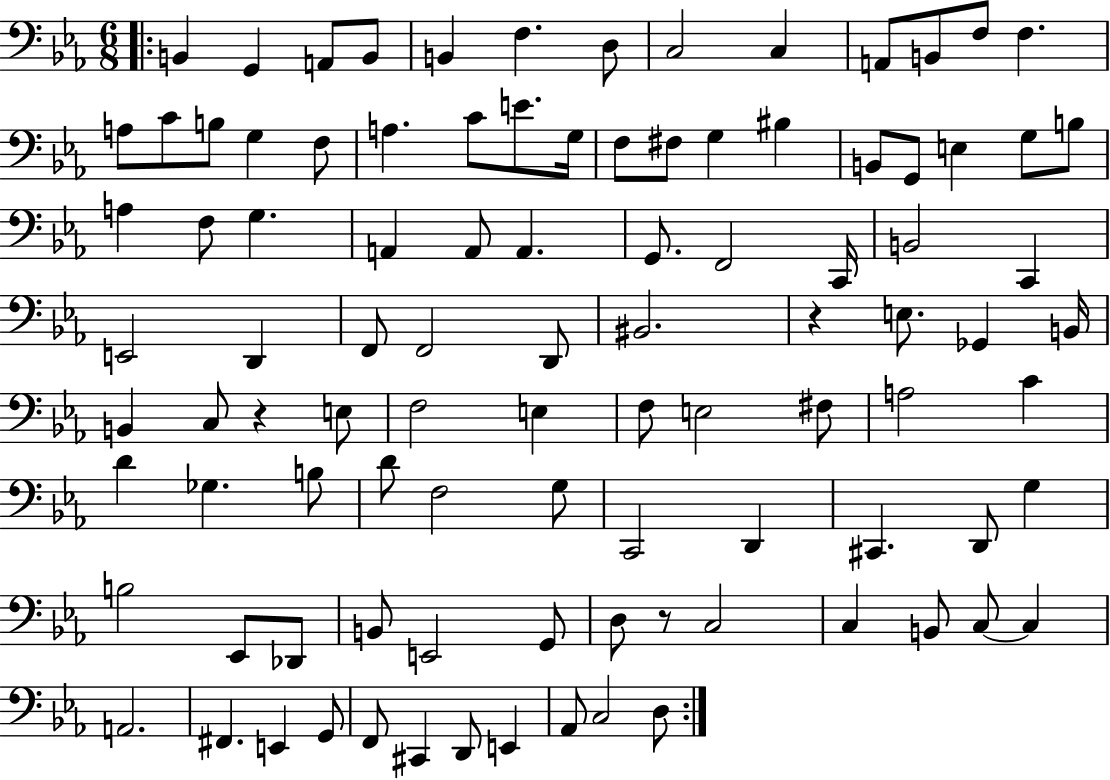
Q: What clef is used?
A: bass